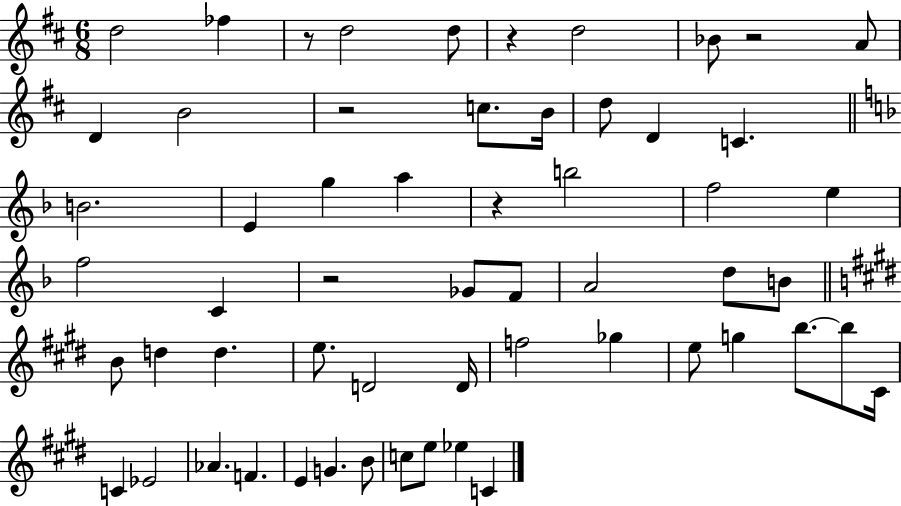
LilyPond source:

{
  \clef treble
  \numericTimeSignature
  \time 6/8
  \key d \major
  d''2 fes''4 | r8 d''2 d''8 | r4 d''2 | bes'8 r2 a'8 | \break d'4 b'2 | r2 c''8. b'16 | d''8 d'4 c'4. | \bar "||" \break \key f \major b'2. | e'4 g''4 a''4 | r4 b''2 | f''2 e''4 | \break f''2 c'4 | r2 ges'8 f'8 | a'2 d''8 b'8 | \bar "||" \break \key e \major b'8 d''4 d''4. | e''8. d'2 d'16 | f''2 ges''4 | e''8 g''4 b''8.~ b''8 cis'16 | \break c'4 ees'2 | aes'4. f'4. | e'4 g'4. b'8 | c''8 e''8 ees''4 c'4 | \break \bar "|."
}